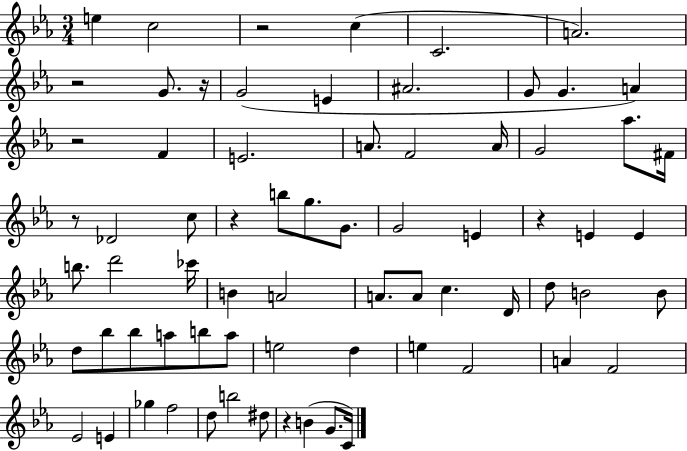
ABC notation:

X:1
T:
M:3/4
L:1/8
K:Eb
=e2 c4 | z4 (c2 | C6 | =A6) |
z4 G3/2 z/2 | (G4 =E2 | ^A6 | G G3 =A2) |
z4 F2 | =E6 | =A3/2 F4 =A/2 | G4 a3/2 ^F/2 |
z _D4 c | z2 =b g3/2 G3/2 | G4 =E2 | z2 =E2 =E2 |
=b3/2 d'4 _c'/2 | =B2 =A4 | =A3/2 =A c3 D/2 | d =B4 =B |
d b b =a =b =a | =e4 d2 | =e2 F4 | =A2 F4 |
E4 =E2 | _g2 f4 | d =b4 ^d | z2 (=B2 G3/2 C/2) |]